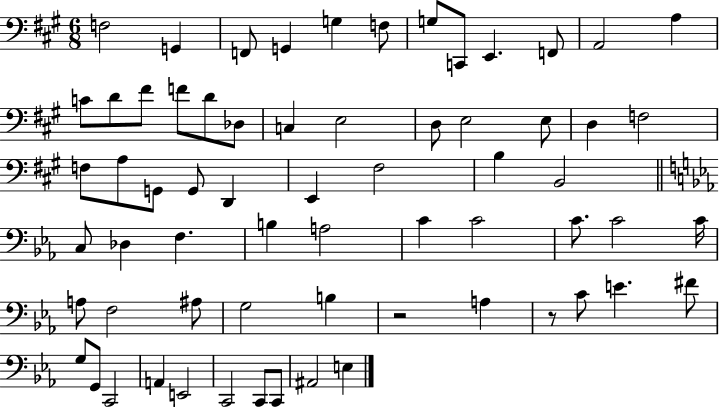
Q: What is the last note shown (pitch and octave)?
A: E3